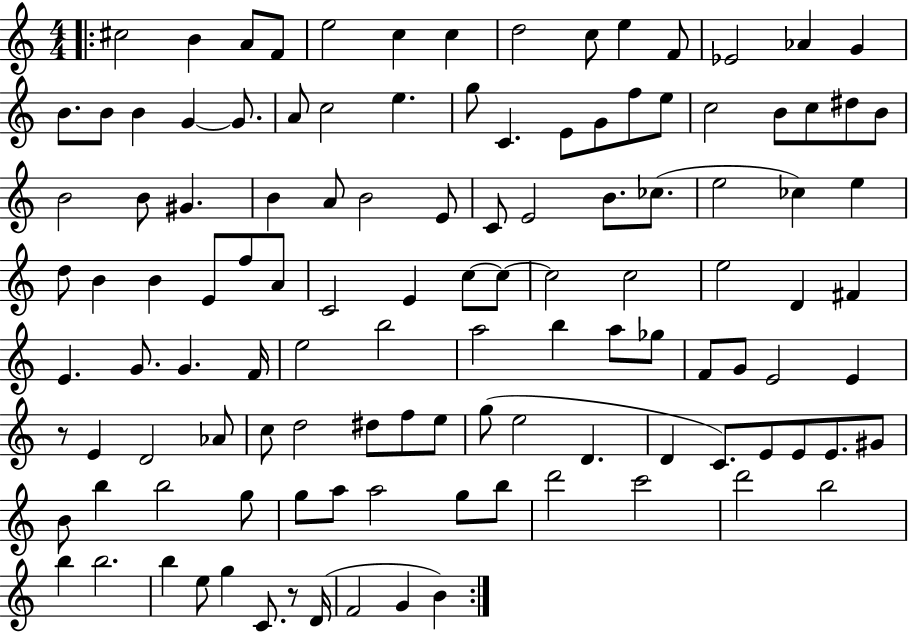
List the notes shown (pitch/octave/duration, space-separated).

C#5/h B4/q A4/e F4/e E5/h C5/q C5/q D5/h C5/e E5/q F4/e Eb4/h Ab4/q G4/q B4/e. B4/e B4/q G4/q G4/e. A4/e C5/h E5/q. G5/e C4/q. E4/e G4/e F5/e E5/e C5/h B4/e C5/e D#5/e B4/e B4/h B4/e G#4/q. B4/q A4/e B4/h E4/e C4/e E4/h B4/e. Cb5/e. E5/h Cb5/q E5/q D5/e B4/q B4/q E4/e F5/e A4/e C4/h E4/q C5/e C5/e C5/h C5/h E5/h D4/q F#4/q E4/q. G4/e. G4/q. F4/s E5/h B5/h A5/h B5/q A5/e Gb5/e F4/e G4/e E4/h E4/q R/e E4/q D4/h Ab4/e C5/e D5/h D#5/e F5/e E5/e G5/e E5/h D4/q. D4/q C4/e. E4/e E4/e E4/e. G#4/e B4/e B5/q B5/h G5/e G5/e A5/e A5/h G5/e B5/e D6/h C6/h D6/h B5/h B5/q B5/h. B5/q E5/e G5/q C4/e. R/e D4/s F4/h G4/q B4/q